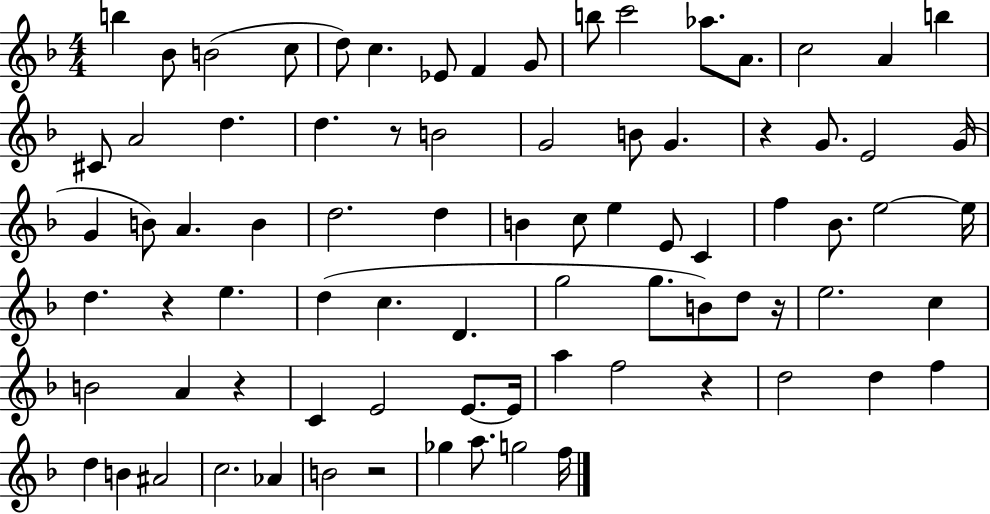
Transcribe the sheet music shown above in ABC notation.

X:1
T:
M:4/4
L:1/8
K:F
=b2 _B (=B4 c | d) c3 _E F2 G | =b c'4 _a3/2 =A3/2 | c4 A2 =b2 |
^C A4 d3 | d3 z =B4 | G4 =B G3 | z2 G3/2 E4 (G/2 |
G2 =B) A3 =B2 | d6 d2 | =B2 c e2 E C2 | f2 B3/2 e4- e/2 |
d3 z2 e3 | (d2 c3 D3 | g4 g3/2 =B) d z/2 | e6 c2 |
=B4 A2 z2 | C2 E4 E3/2- E/2 | a2 f4 z2 | d4 d2 f2 |
d2 =B2 ^A4 | c6 _A2 | =B4 z4 | _g2 a3/2 =g4 f/2 |]